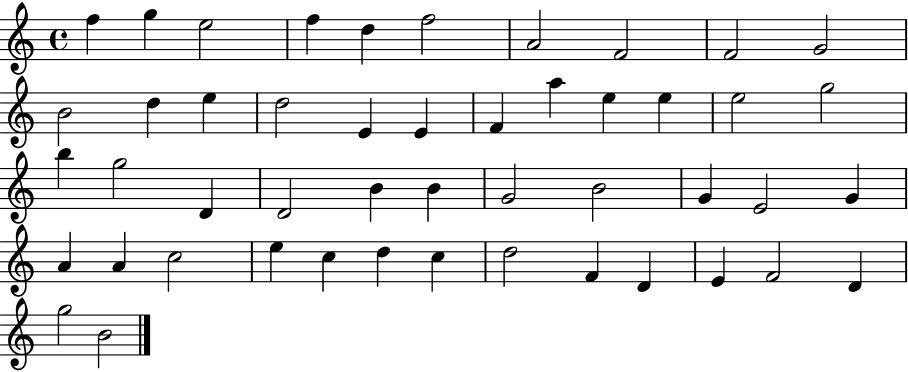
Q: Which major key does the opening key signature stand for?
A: C major